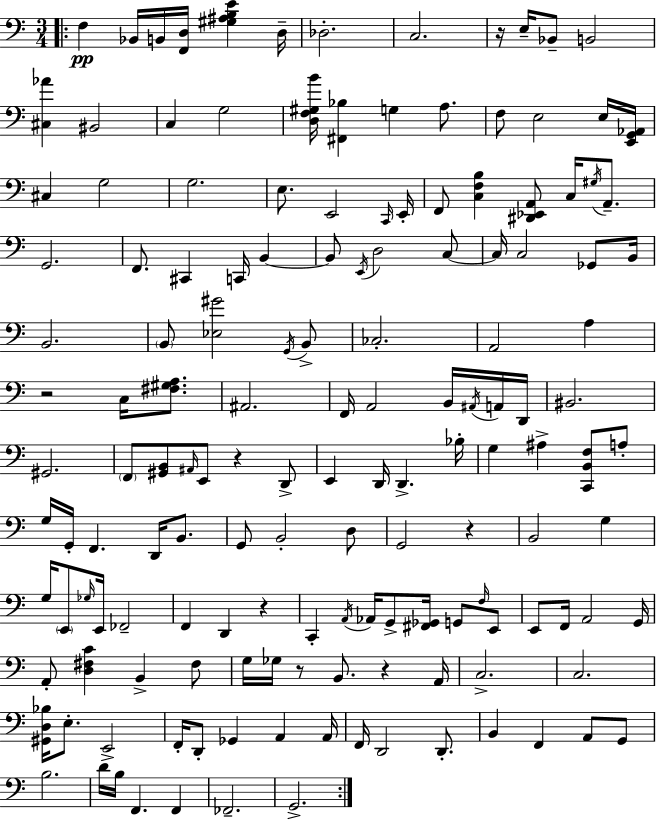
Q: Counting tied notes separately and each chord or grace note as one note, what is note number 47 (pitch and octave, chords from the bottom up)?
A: C3